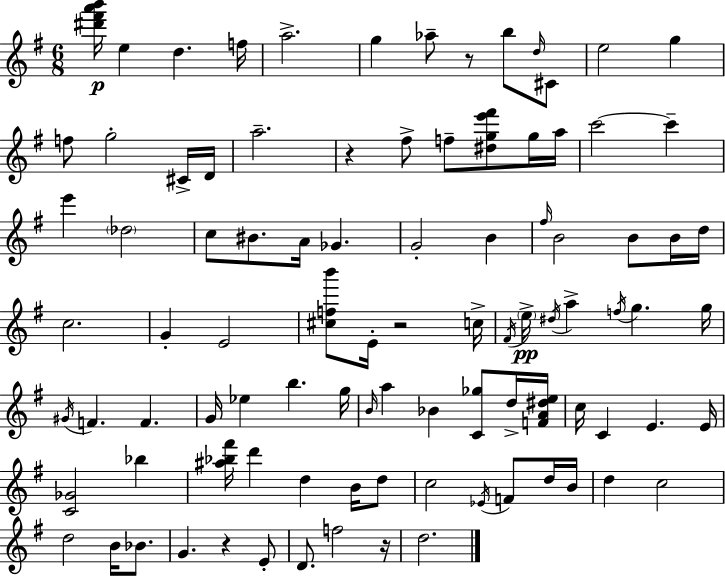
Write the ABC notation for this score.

X:1
T:
M:6/8
L:1/8
K:G
!p![^d'f'a'b']/2 e2 =d3 =f/2 | !accent!a6 | g2 !tenuto!_a z b {d/2} ^C | e4 g2 |
=f .g4 !accent!^C/2 D/2 | !tenuto!a6 | z2 !accent!f !tenuto!=f [^dge'^f'] g/2 a/2 | c'4- !tenuto!c'2 |
e'2 _d4 | c ^B3/2 A/2 _G3 | .G4 B2 | {f/2} B4 B B/2 d/2 |
c6 | .G2 E4 | [^c=fb'] .E/2 z4 !accent!=c/2 | {/F/2} !pp!!accent!e/2 {/^d/2} !accent!a2 {/=f/2} g3 g/2 |
{/^G/2} =F3 =F3 | G/2 _e2 b3 g/2 | {B/2} a2 _B2 [C_g] !accent!d/2 [=FA^de]/2 | c/2 C2 E3 E/2 |
[C_G]4 _b2 | [^a_bf']/2 d'2 d2 =B/2 d | c4 {/_E/2} =F d/2 B/2 | d2 c4 |
d4 B/2 _B3/2 | G3 z2 .E | D3/2 =f4 z/2 | d6 |]